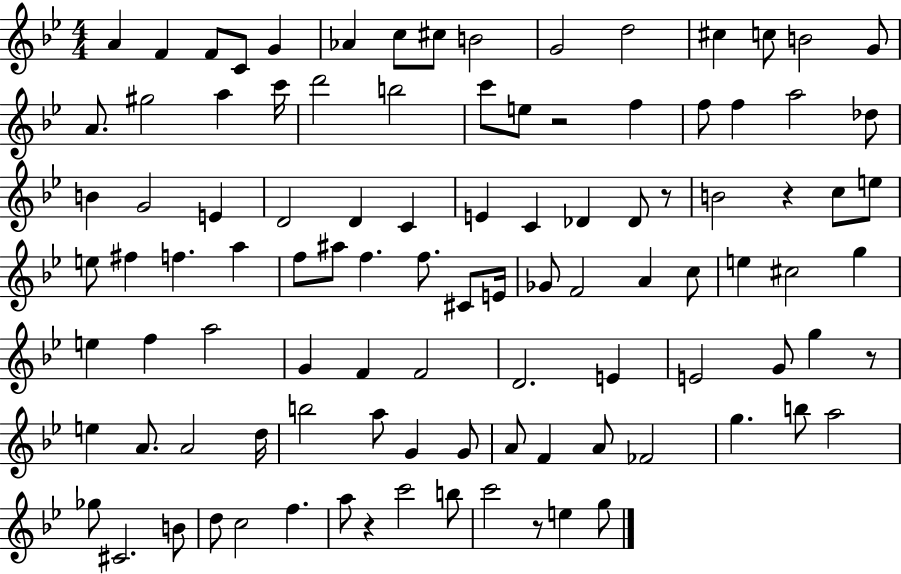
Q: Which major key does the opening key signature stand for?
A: Bb major